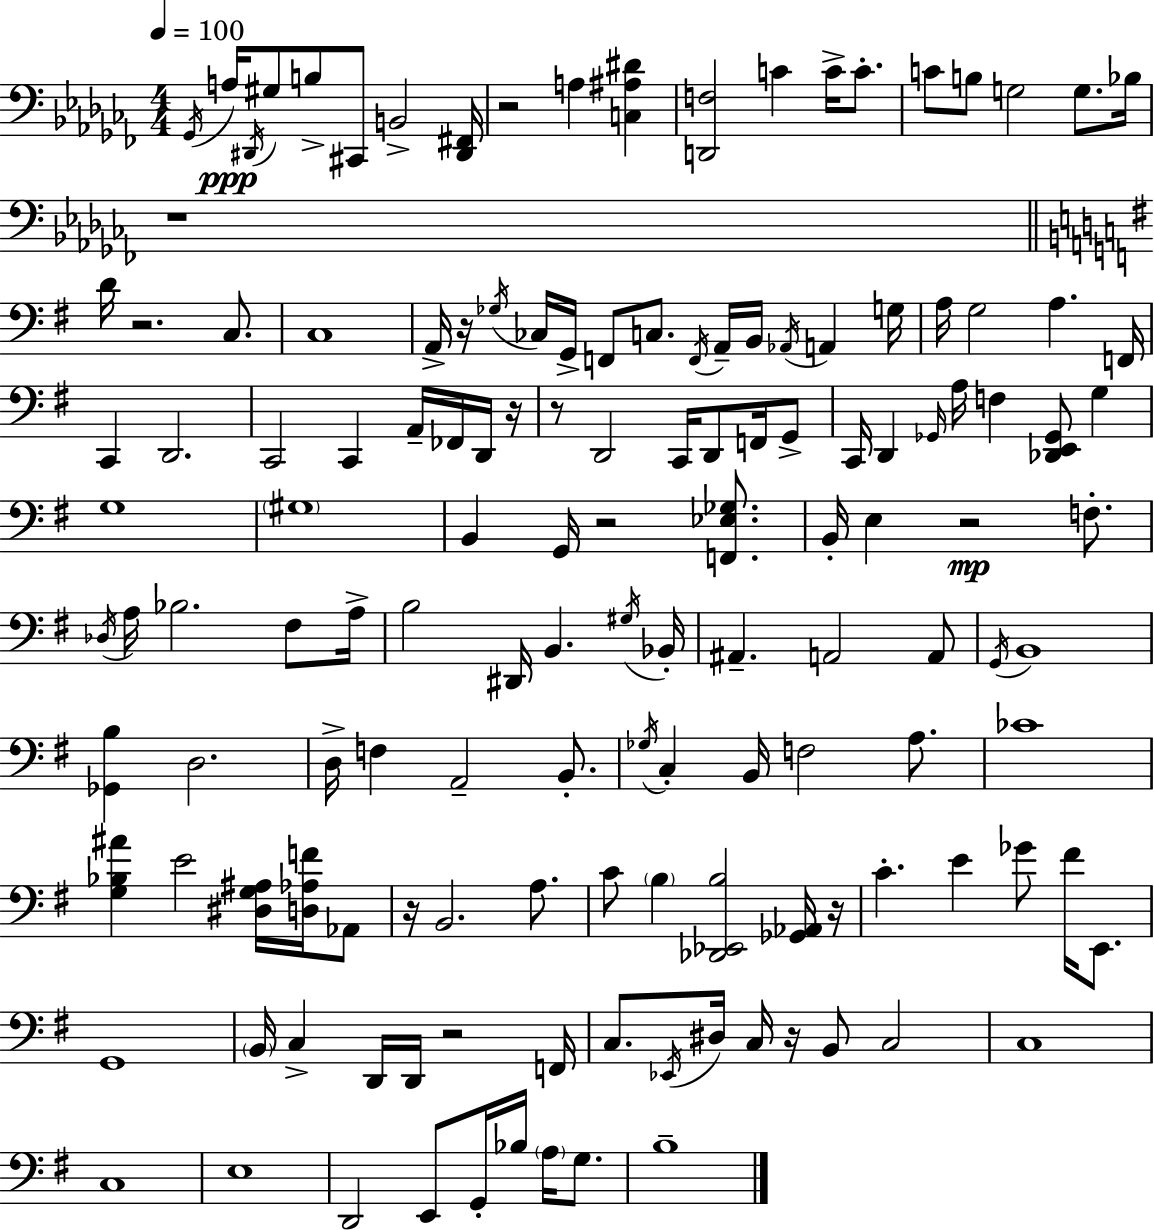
{
  \clef bass
  \numericTimeSignature
  \time 4/4
  \key aes \minor
  \tempo 4 = 100
  \acciaccatura { ges,16 }\ppp a16 \acciaccatura { dis,16 } gis8 b8-> cis,8 b,2-> <dis, fis,>16 | r2 a4 <c ais dis'>4 | <d, f>2 c'4 c'16-> c'8.-. | c'8 b8 g2 g8. bes16 | \break r1 | \bar "||" \break \key g \major d'16 r2. c8. | c1 | a,16-> r16 \acciaccatura { ges16 } ces16 g,16-> f,8 c8. \acciaccatura { f,16 } a,16-- b,16 \acciaccatura { aes,16 } a,4 g16 | a16 g2 a4. f,16 | \break c,4 d,2. | c,2 c,4 a,16-- fes,16 d,16 r16 | r8 d,2 c,16 d,8 f,16 g,8-> | c,16 d,4 \grace { ges,16 } a16 f4 <des, e, ges,>8 g4 | \break g1 | \parenthesize gis1 | b,4 g,16 r2 <f, ees ges>8. | b,16-. e4 r2\mp f8.-. | \break \acciaccatura { des16 } a16 bes2. fis8 a16-> | b2 dis,16 b,4. \acciaccatura { gis16 } bes,16-. | ais,4.-- a,2 a,8 | \acciaccatura { g,16 } b,1 | \break <ges, b>4 d2. | d16-> f4 a,2-- b,8.-. | \acciaccatura { ges16 } c4-. b,16 f2 a8. | ces'1 | \break <g bes ais'>4 e'2 <dis g ais>16 <d aes f'>16 aes,8 | r16 b,2. a8. | c'8 \parenthesize b4 <des, ees, b>2 <ges, aes,>16 r16 | c'4.-. e'4 ges'8 fis'16 e,8. | \break g,1 | \parenthesize b,16 c4-> d,16 d,16 r2 f,16 | c8. \acciaccatura { ees,16 } dis16 c16 r16 b,8 c2 | c1 | \break c1 | e1 | d,2 e,8 g,16-. bes16 \parenthesize a16 g8. | b1-- | \break \bar "|."
}